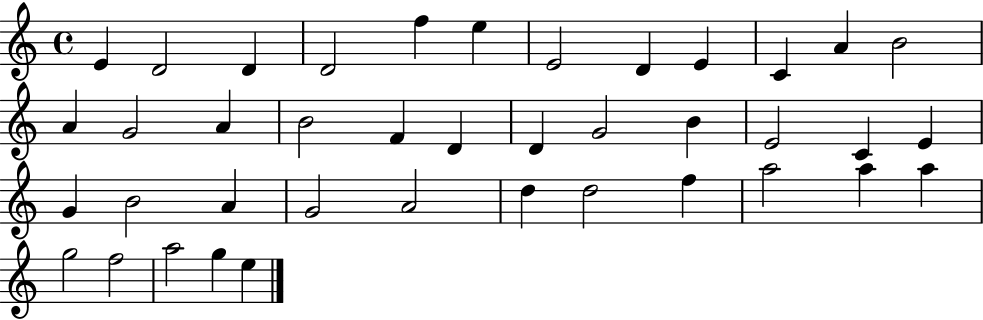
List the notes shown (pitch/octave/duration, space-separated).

E4/q D4/h D4/q D4/h F5/q E5/q E4/h D4/q E4/q C4/q A4/q B4/h A4/q G4/h A4/q B4/h F4/q D4/q D4/q G4/h B4/q E4/h C4/q E4/q G4/q B4/h A4/q G4/h A4/h D5/q D5/h F5/q A5/h A5/q A5/q G5/h F5/h A5/h G5/q E5/q